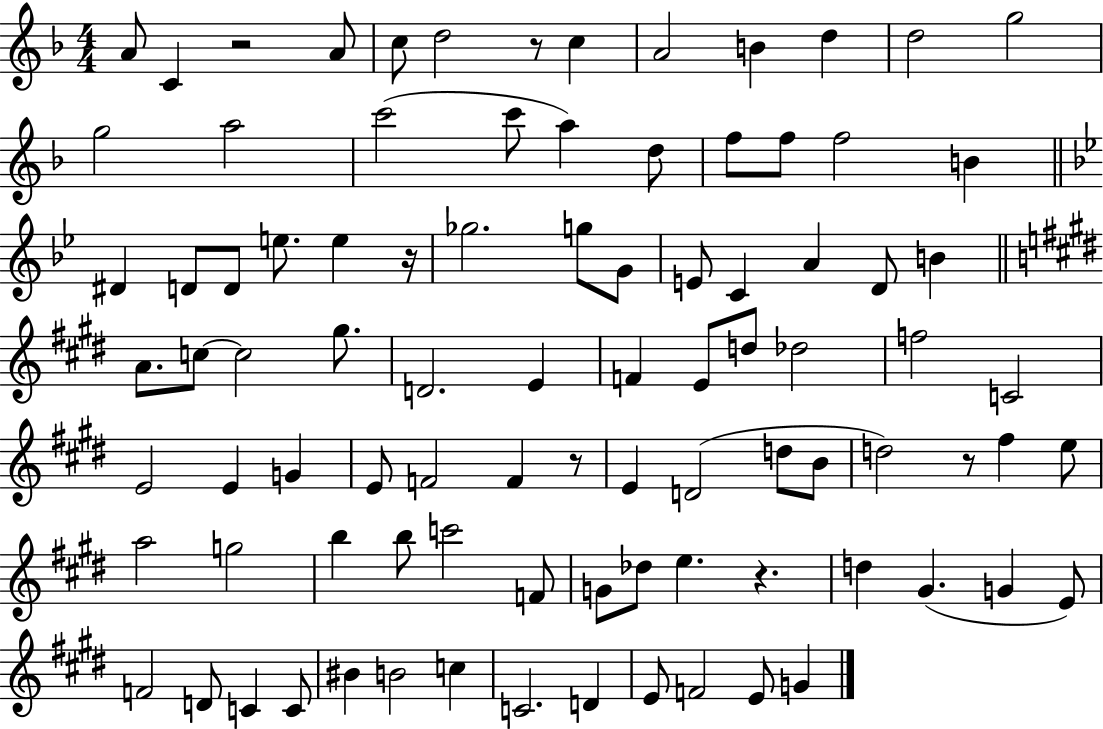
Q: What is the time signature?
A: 4/4